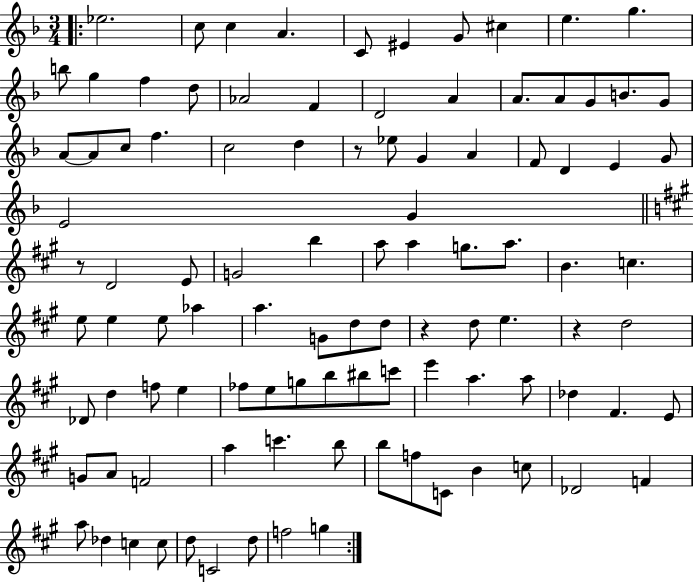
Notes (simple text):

Eb5/h. C5/e C5/q A4/q. C4/e E#4/q G4/e C#5/q E5/q. G5/q. B5/e G5/q F5/q D5/e Ab4/h F4/q D4/h A4/q A4/e. A4/e G4/e B4/e. G4/e A4/e A4/e C5/e F5/q. C5/h D5/q R/e Eb5/e G4/q A4/q F4/e D4/q E4/q G4/e E4/h G4/q R/e D4/h E4/e G4/h B5/q A5/e A5/q G5/e. A5/e. B4/q. C5/q. E5/e E5/q E5/e Ab5/q A5/q. G4/e D5/e D5/e R/q D5/e E5/q. R/q D5/h Db4/e D5/q F5/e E5/q Fb5/e E5/e G5/e B5/e B#5/e C6/e E6/q A5/q. A5/e Db5/q F#4/q. E4/e G4/e A4/e F4/h A5/q C6/q. B5/e B5/e F5/e C4/e B4/q C5/e Db4/h F4/q A5/e Db5/q C5/q C5/e D5/e C4/h D5/e F5/h G5/q